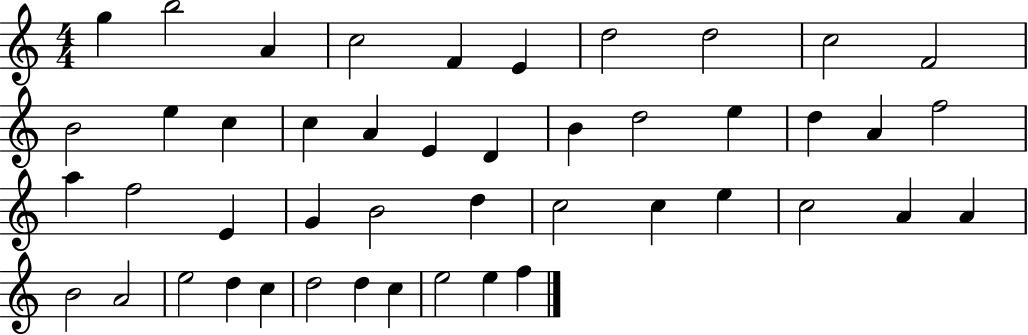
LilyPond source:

{
  \clef treble
  \numericTimeSignature
  \time 4/4
  \key c \major
  g''4 b''2 a'4 | c''2 f'4 e'4 | d''2 d''2 | c''2 f'2 | \break b'2 e''4 c''4 | c''4 a'4 e'4 d'4 | b'4 d''2 e''4 | d''4 a'4 f''2 | \break a''4 f''2 e'4 | g'4 b'2 d''4 | c''2 c''4 e''4 | c''2 a'4 a'4 | \break b'2 a'2 | e''2 d''4 c''4 | d''2 d''4 c''4 | e''2 e''4 f''4 | \break \bar "|."
}